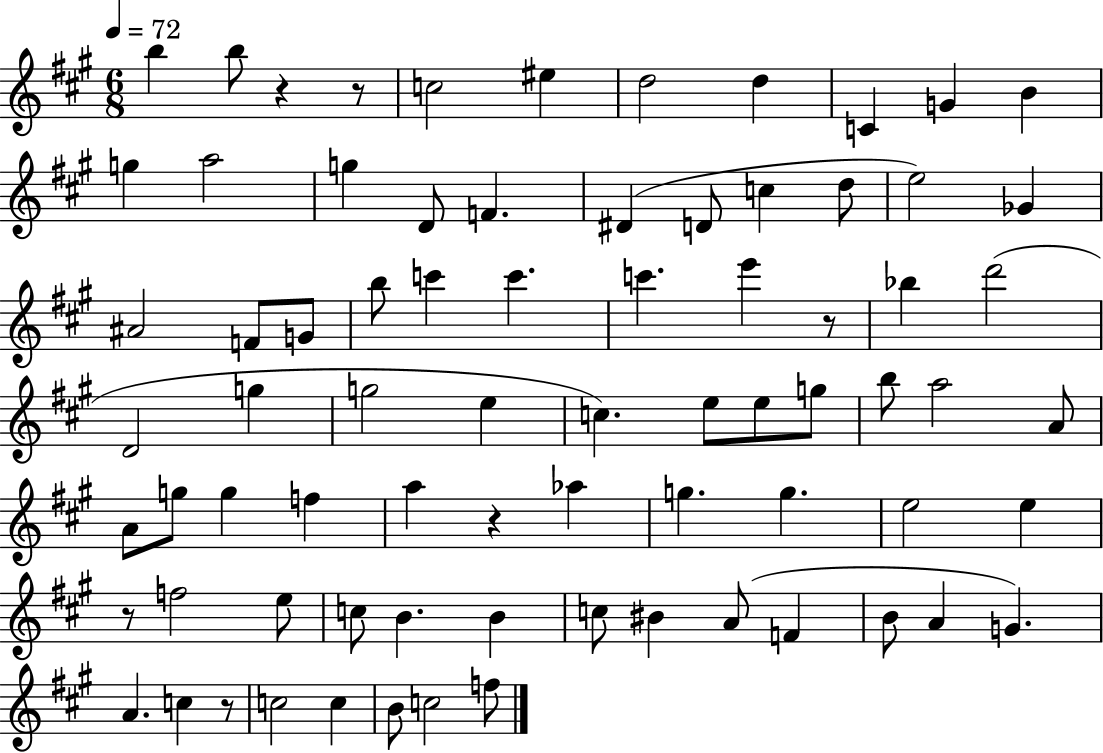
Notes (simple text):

B5/q B5/e R/q R/e C5/h E#5/q D5/h D5/q C4/q G4/q B4/q G5/q A5/h G5/q D4/e F4/q. D#4/q D4/e C5/q D5/e E5/h Gb4/q A#4/h F4/e G4/e B5/e C6/q C6/q. C6/q. E6/q R/e Bb5/q D6/h D4/h G5/q G5/h E5/q C5/q. E5/e E5/e G5/e B5/e A5/h A4/e A4/e G5/e G5/q F5/q A5/q R/q Ab5/q G5/q. G5/q. E5/h E5/q R/e F5/h E5/e C5/e B4/q. B4/q C5/e B#4/q A4/e F4/q B4/e A4/q G4/q. A4/q. C5/q R/e C5/h C5/q B4/e C5/h F5/e